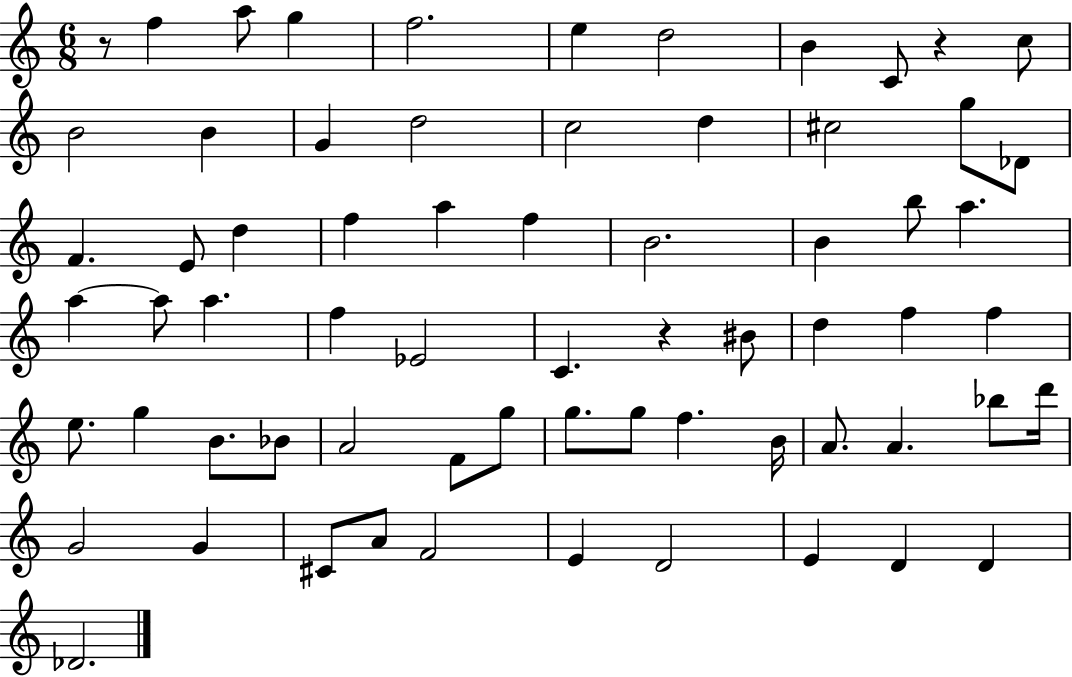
R/e F5/q A5/e G5/q F5/h. E5/q D5/h B4/q C4/e R/q C5/e B4/h B4/q G4/q D5/h C5/h D5/q C#5/h G5/e Db4/e F4/q. E4/e D5/q F5/q A5/q F5/q B4/h. B4/q B5/e A5/q. A5/q A5/e A5/q. F5/q Eb4/h C4/q. R/q B#4/e D5/q F5/q F5/q E5/e. G5/q B4/e. Bb4/e A4/h F4/e G5/e G5/e. G5/e F5/q. B4/s A4/e. A4/q. Bb5/e D6/s G4/h G4/q C#4/e A4/e F4/h E4/q D4/h E4/q D4/q D4/q Db4/h.